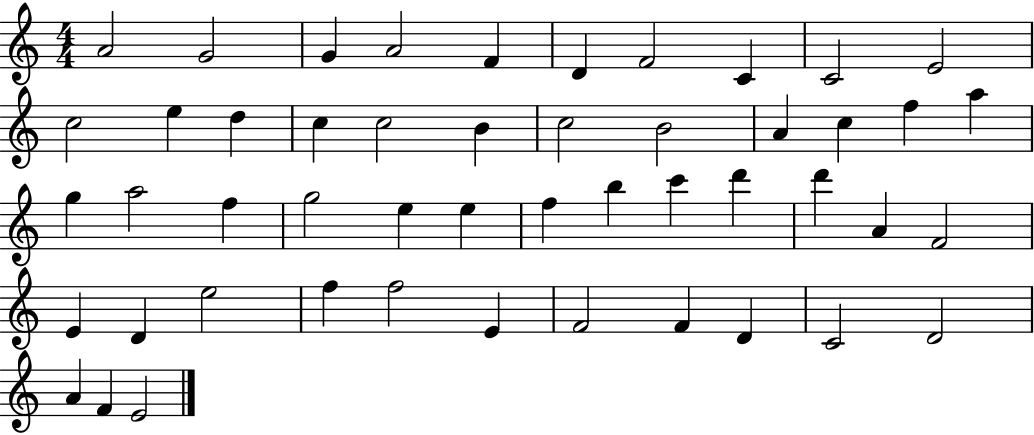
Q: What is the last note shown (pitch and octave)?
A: E4